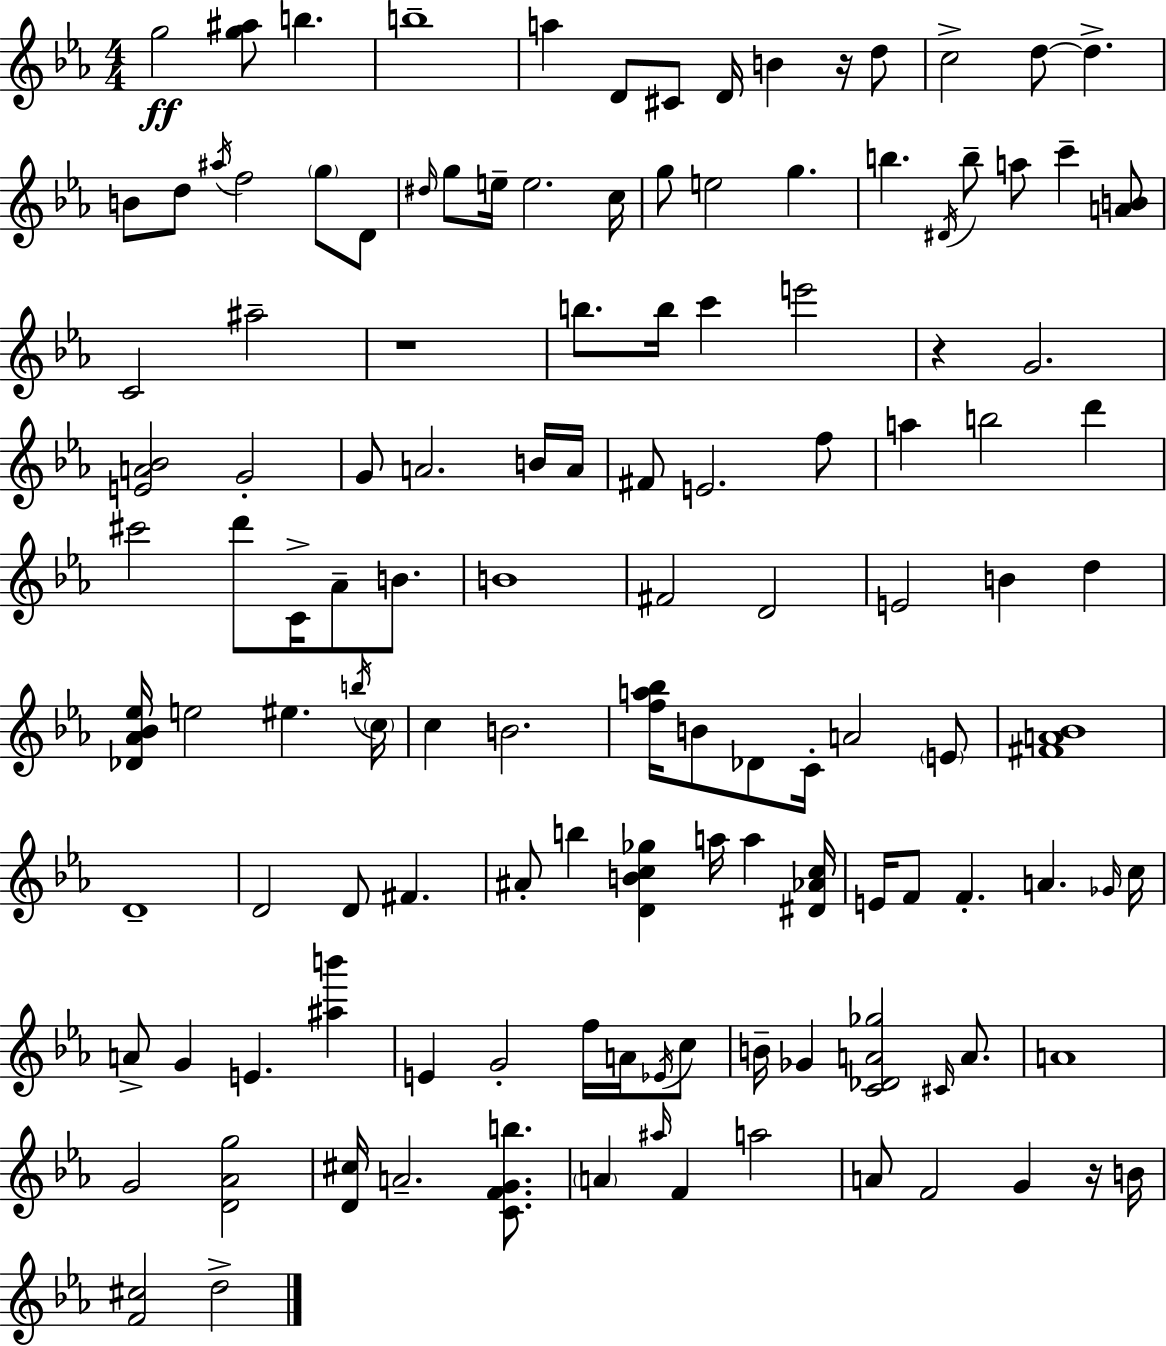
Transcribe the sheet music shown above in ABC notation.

X:1
T:
M:4/4
L:1/8
K:Eb
!ff!g4 [g^a] =b3 | !tenuto!=b8 | =a2 D ^C D/2 =B2 z/2 d | !accent!c4 d- !accent!d3 |
=B d {/^a/2} f4 g D | {^d/2} g !tenuto!=e/2 =e6 c/2 | g =e4 g3 | =b3 {/^D/2} !tenuto!=b =a !tenuto!c'2 [=A=B] |
C4 !tenuto!^a4 | z8 | =b3/2 =b/2 c'2 =e'4 | z2 G6 |
[=E=AB]4 .G4 | G =A6 =B/2 =A/2 | ^F =E6 =f | =a2 =b4 d'2 |
^c'4 d' !accent!=C/2 !tenuto!A =B3/2 | =B8 | ^F4 D4 | =E4 =B2 d2 |
[_DABe]/2 =e4 ^e3 {/=b/2} c/2 | c2 =B6 | [f=ab]/2 =B _D .C/2 =A4 =E | [^F=AB]8 |
!tenuto!D8 | D4 D ^F3 | .^A =b2 [D=Bc_g]2 =a/2 =a2 [^D_Ac]/2 | =E/2 F .F3 =A3 {_G/2} c/2 |
!accent!=A G2 =E3 [^a=b']2 | =E2 .G4 f/2 =A/2 {/_E/2} c | !tenuto!=B/2 _G2 [C_D=A_g]4 {^C/2} =A3/2 | =A8 |
G4 [DAg]4 | [D^c]/2 !tenuto!=A6 [=CFG=b]3/2 | =A2 {^a/2} F2 =a4 | =A F4 G2 z/2 =B/2 |
[F^c]4 !accent!d4 |]